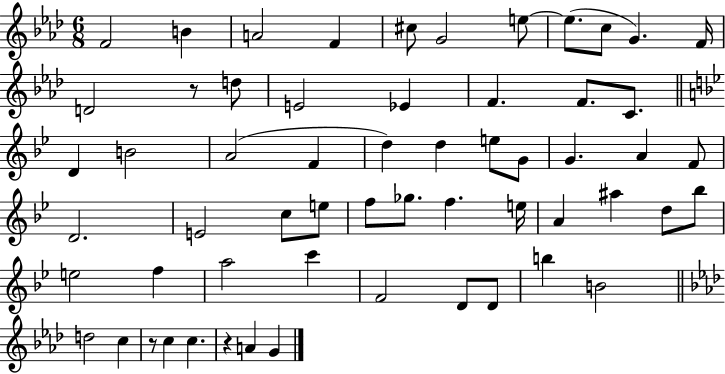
X:1
T:
M:6/8
L:1/8
K:Ab
F4 =B2 | =A4 F2 | ^c G4 =e- | (=e3/2 c G3) F/2 |
=D4 z =d | =E4 _E2 | F3 F3/2 C3/2 ||
K:Bb
D2 =B4 | (A4 F2 | d2) d2 =e G | G3 A2 F |
D6 | =E4 c =e | f _g3/2 f3 =e/2 | A2 ^a2 d b |
=e4 f2 | a4 c'2 | F4 D D | =b2 =B4 ||
K:Ab
=d4 c2 | z c2 c3 | z2 =A2 G2 |]